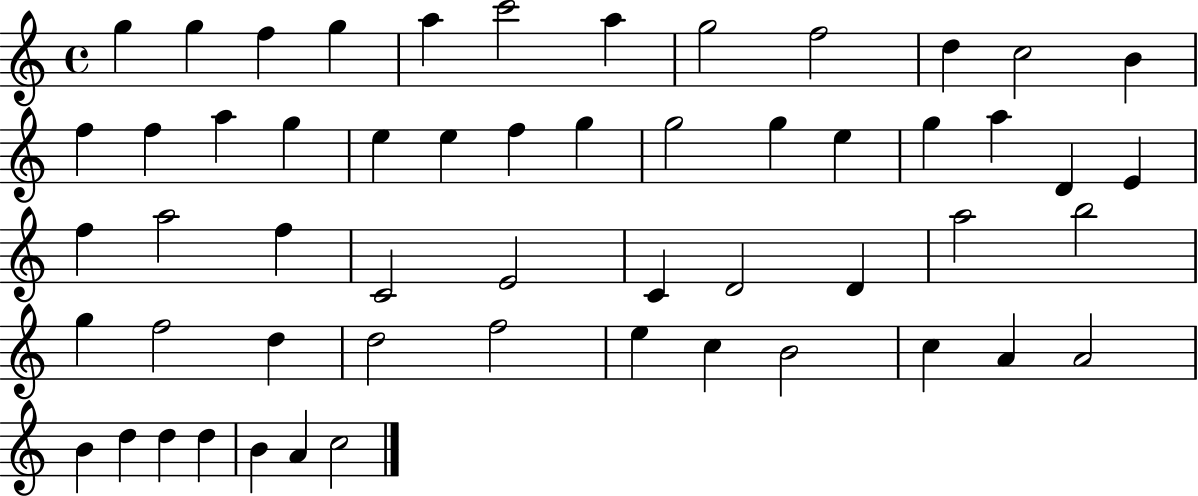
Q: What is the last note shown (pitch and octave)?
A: C5